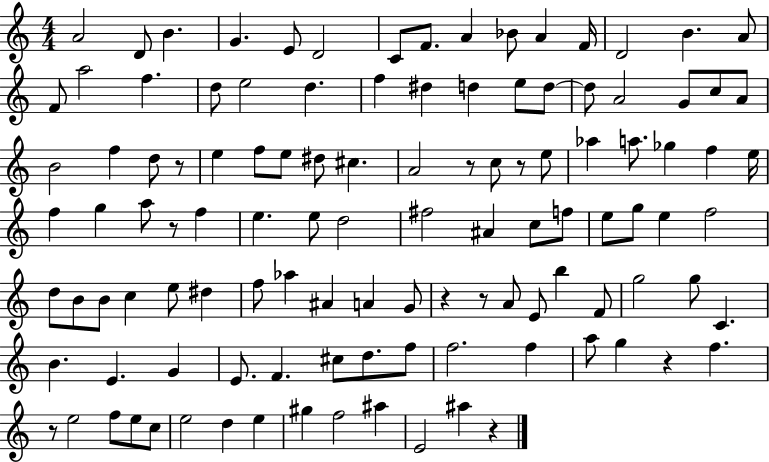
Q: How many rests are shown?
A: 9